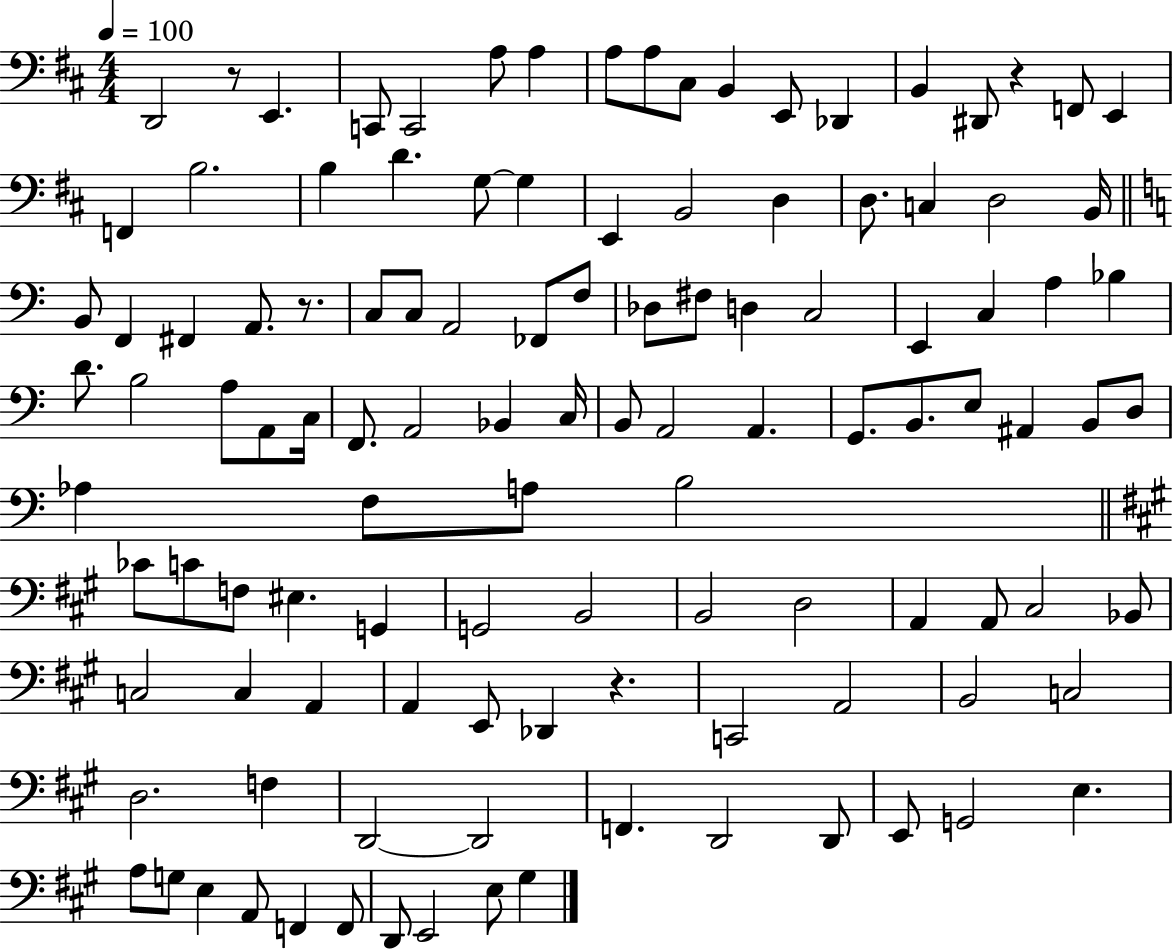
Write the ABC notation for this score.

X:1
T:
M:4/4
L:1/8
Q:1/4=100
K:D clef=bass
D,,4 z E,,3 | =C,, =C,,4 A, A,2 | A, A, C, B,,2 E,, _D,,2 | B,,2 ^D,, z2 =F,, E,,2 |
=F,,2 B,6 | B,2 D3 G,- G,2 | E,,2 B,,4 D,2 | D,3/2 =C,2 D,4 B,,/2 ||
K:C clef=bass
B,, F,,2 ^F,,2 A,,3/2 z3/2 | C, C, A,,4 _F,, =F, | _D, ^F, =D,2 C,4 | E,,2 C,2 A,2 _B,2 |
D3/2 B,4 A, A,, C,/2 | F,,3/2 A,,4 _B,,2 C,/2 | B,, A,,4 A,,3 | G,,3/2 B,,3/2 E, ^A,,2 B,, D, |
_A,2 F, =A, B,4 ||
K:A clef=bass
_C =C =F, ^E,3 =G,,2 | =G,,4 B,,4 | B,,4 D,4 | A,,2 A,, C,4 _B,, |
=C,4 =C,2 A,,2 | A,,2 E,, _D,,2 z3 | =C,,4 A,,4 | B,,4 =C,4 |
D,6 =F,2 | D,,4- D,,4 | =F,,3 D,,4 D,, | E,, =G,,4 E,3 |
A, =G, E,2 A,, =F,,2 =F,, | D,, E,,4 E, G,2 |]